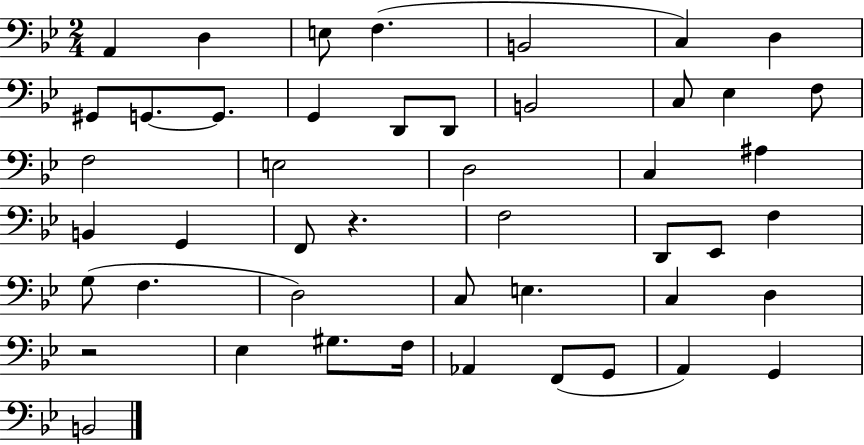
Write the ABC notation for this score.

X:1
T:
M:2/4
L:1/8
K:Bb clef=bass
A,,2 D,2 | =E, (F,3 | =B,,4 | C,2) D,2 |
^G,, =G,,3/2- =G,,3/2 | G,,2 D,, D,, | =B,,4 | C, E,2 F, |
F,4 | =E,4 | D,4 | C,2 ^A,2 |
=B,,2 G,,2 | F,, z3 | F,4 | D,, E,, F,2 |
(G, F,3 | D,4) | C, =E,3 | C,2 D,2 |
z4 | E,2 ^G,3/2 F,/2 | _A,,2 (F,, G,, | A,,2) G,,2 |
=B,,4 |]